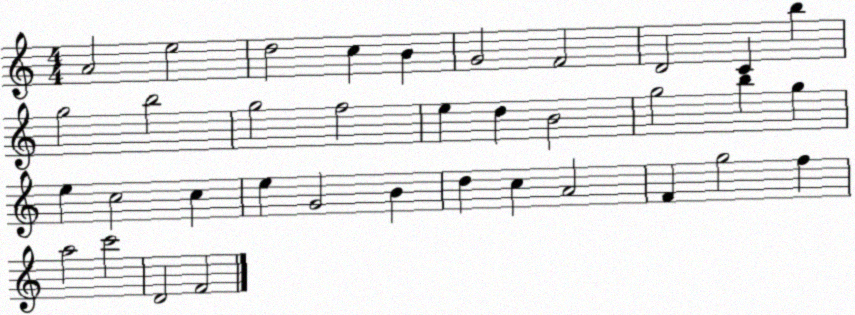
X:1
T:
M:4/4
L:1/8
K:C
A4 e4 | d4 c2 B2 | G4 F4 | D4 C2 b2 |
g4 b4 | g4 f4 | e2 d2 B4 | g4 b2 g2 |
e2 c4 c2 | e2 G4 B2 | d2 c2 A4 | F2 g4 f2 |
a4 c'4 | D4 F4 |]